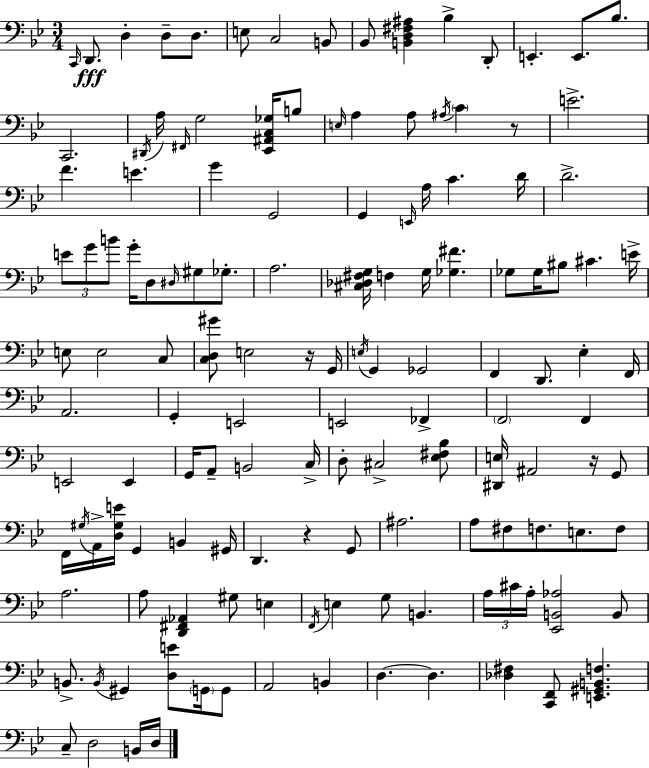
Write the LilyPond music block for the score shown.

{
  \clef bass
  \numericTimeSignature
  \time 3/4
  \key bes \major
  \grace { c,16 }\fff d,8. d4-. d8-- d8. | e8 c2 b,8 | bes,8 <b, d fis ais>4 bes4-> d,8-. | e,4.-. e,8. bes8. | \break c,2. | \acciaccatura { dis,16 } a16 \grace { fis,16 } g2 <ees, ais, c ges>16 b8 | \grace { e16 } a4 a8 \acciaccatura { ais16 } \parenthesize c'4 r8 | e'2.-> | \break f'4. e'4. | g'4 g,2 | g,4 \grace { e,16 } a16 c'4. d'16 | d'2.-> | \break \tuplet 3/2 { e'8 g'8 b'8 } g'16-. d8 \grace { dis16 } gis8 ges8.-. | a2. | <cis des fis g>16 f4 g16 <ges fis'>4. | ges8 ges16 bis8 cis'4. e'16-> | \break e8 e2 c8 | <c d gis'>8 e2 r16 g,16 | \acciaccatura { e16 } g,4 ges,2 | f,4 d,8. ees4-. f,16 | \break a,2. | g,4-. e,2 | e,2 fes,4-> | \parenthesize f,2 f,4 | \break e,2 e,4 | g,16 a,8-- b,2 c16-> | d8-. cis2-> <ees fis bes>8 | <dis, e>16 ais,2 r16 g,8 | \break f,16 \acciaccatura { gis16 } a,16-> <d gis e'>16 g,4 b,4 gis,16 | d,4. r4 g,8 | ais2. | a8 fis8 f8. e8. f8 | \break a2. | a8 <d, fis, aes,>4 gis8 e4 | \acciaccatura { f,16 } e4 g8 b,4. | \tuplet 3/2 { a16 cis'16 a16-. } <ees, b, aes>2 b,8 | \break b,8.-> \acciaccatura { b,16 } gis,4 <d e'>8 \parenthesize g,16 g,8 | a,2 b,4 | d4.~ d4. | <des fis>4 <c, f,>8 <e, gis, b, f>4. | \break c8-- d2 b,16 d16 | \bar "|."
}